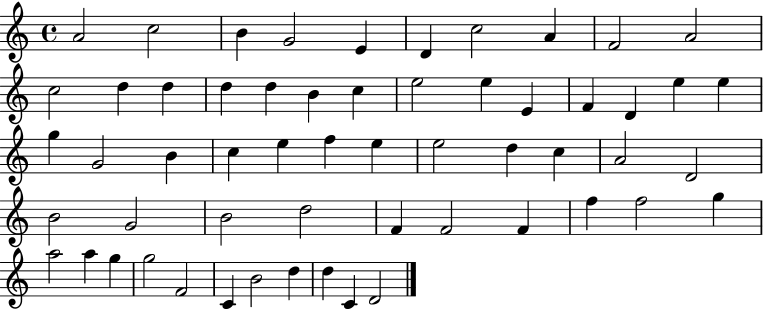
X:1
T:
M:C
L:1/8
K:C
A4 c4 | B2 G4 E2 | D2 c4 A2 | F4 A4 |
c4 d2 d2 | d2 d2 B2 c2 | e4 e2 E2 | F2 D2 e2 e2 |
g2 G4 B2 | c2 e2 f2 e2 | e4 d2 c2 | A4 D4 |
B4 G4 | B4 d4 | F2 F4 F2 | f2 f4 g2 |
a4 a2 g2 | g4 F4 | C2 B4 d2 | d2 C2 D4 |]